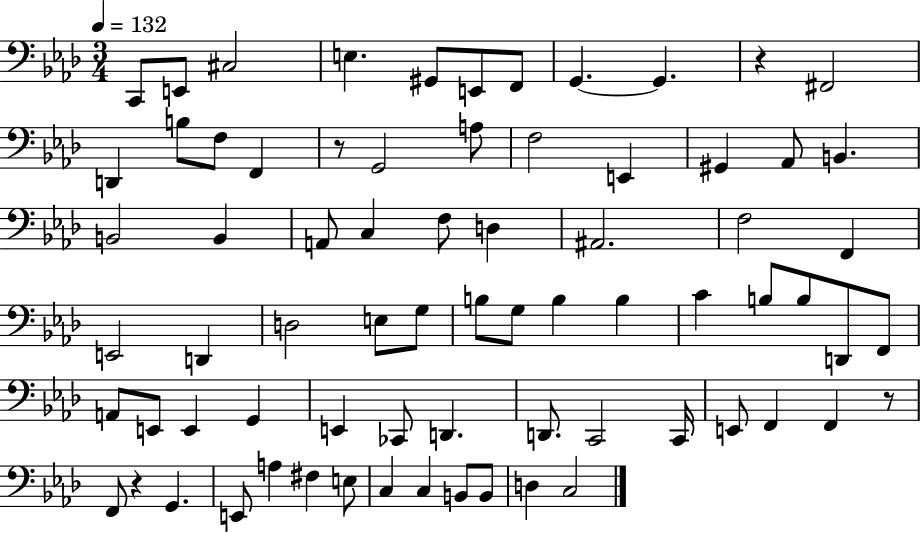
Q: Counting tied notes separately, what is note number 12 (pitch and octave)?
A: B3